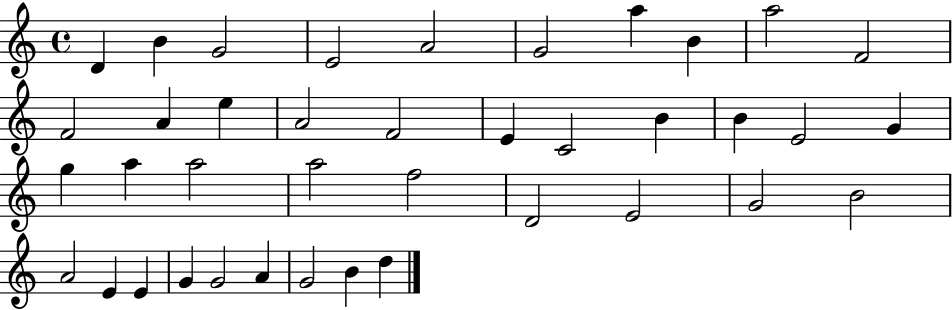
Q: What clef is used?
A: treble